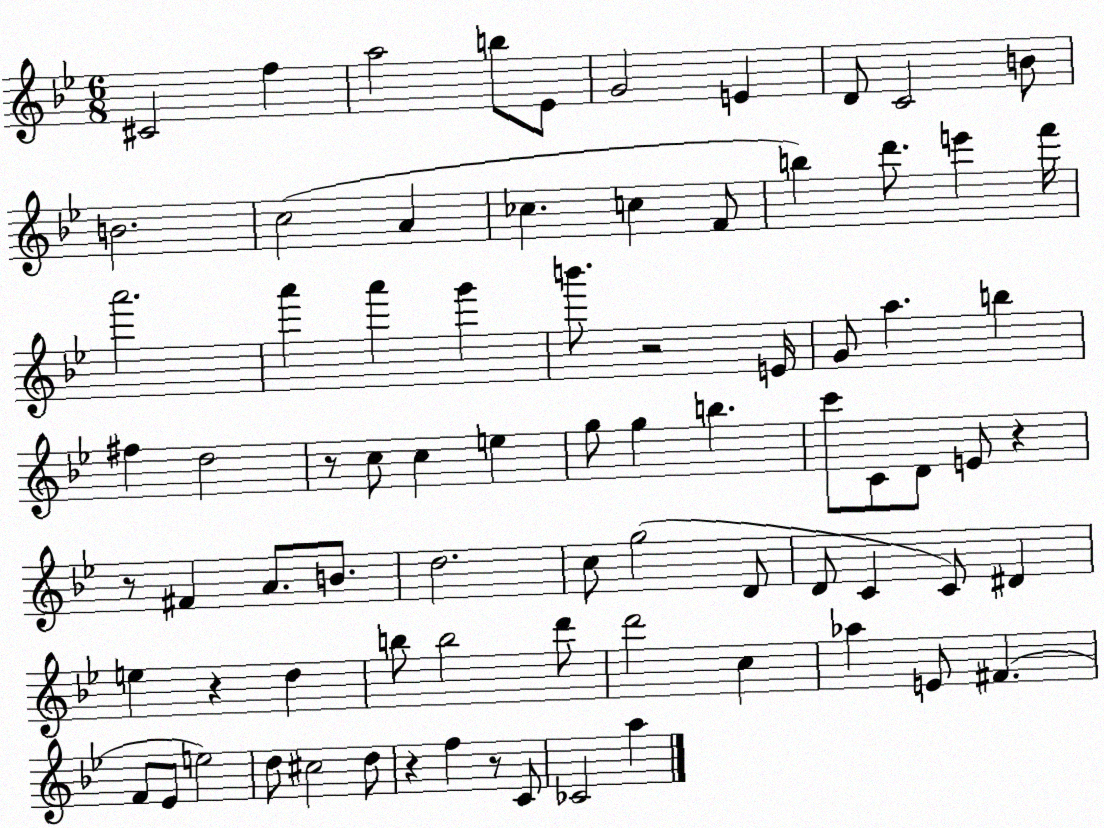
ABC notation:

X:1
T:
M:6/8
L:1/8
K:Bb
^C4 f2 | a4 =b E | G4 =E2 | D C4 =B |
=B6 | (c4 A2 | _c3 =c2 F | =b2) d'3/2 =e'2 f'/2 |
a'6 | a'2 a'2 g'2 | =b'3/2 z4 =E/2 | G a3 =b2 |
^f2 d4 | z c c2 =e2 | g g2 =b3 | c' C D =E z2 |
z ^F2 A3/2 =B3/2 | d6 | c (g4 D | D C2 C) ^D2 |
=e2 z2 d2 | =b =b4 d' | d'4 c2 | _a2 =E (^F3 |
F E =e4) | d ^c4 d | z2 f2 z C | _C4 a2 |]